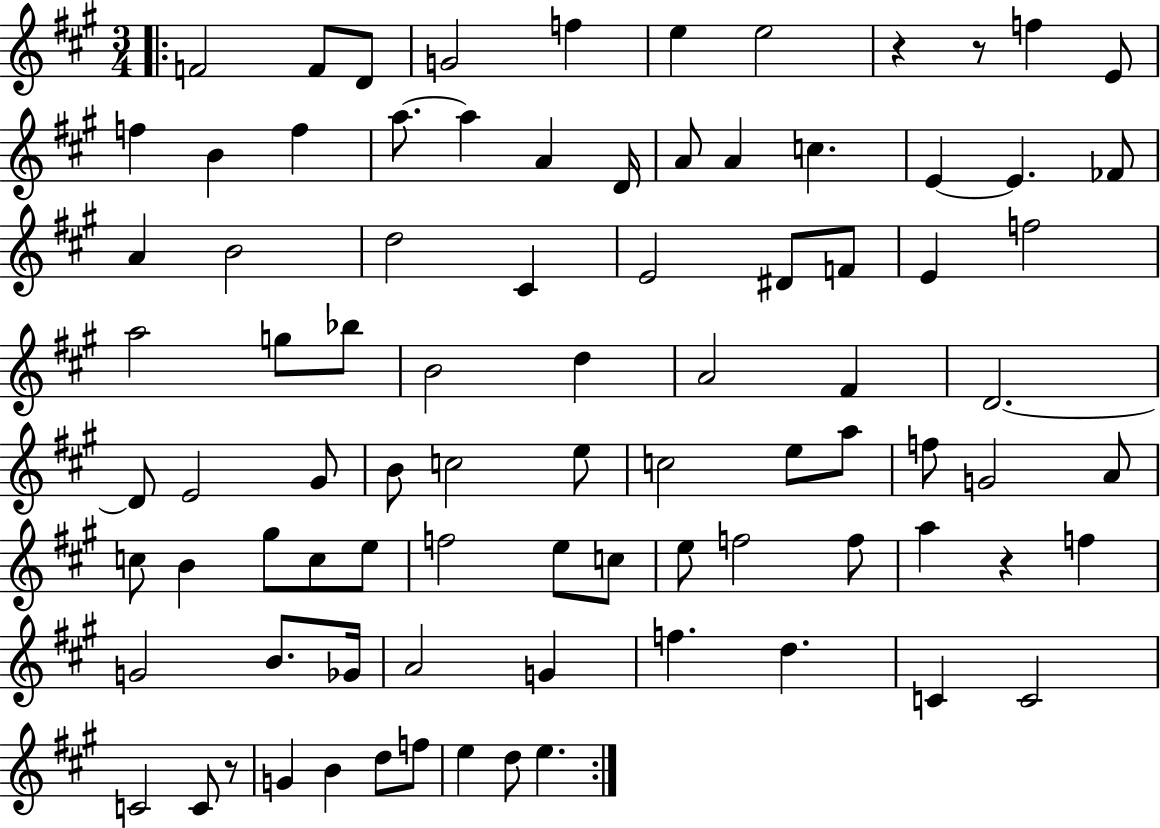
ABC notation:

X:1
T:
M:3/4
L:1/8
K:A
|: =F4 =F D | =G4 =f2 | e2 e4 | z2 z =f2 E |
=f2 B2 =f2 | a3/2- a2 A2 D/2 | A A2 =c3 | E2- E3 _F |
A2 B4 | d4 C2 | E4 ^D =F | E2 =f4 |
a4 =g _b | B4 d2 | A4 F2 | D6- |
D E4 G | B =c4 e | =c4 e a | =f =G4 A |
=c B2 g =c e | =f4 e =c | e =f4 =f | a2 z2 =f2 |
=G4 B3/2 _G/2 | A4 =G2 | =f3 d3 | =C2 =C4 |
=C4 =C z | =G2 B2 d =f | e2 d e3 :|